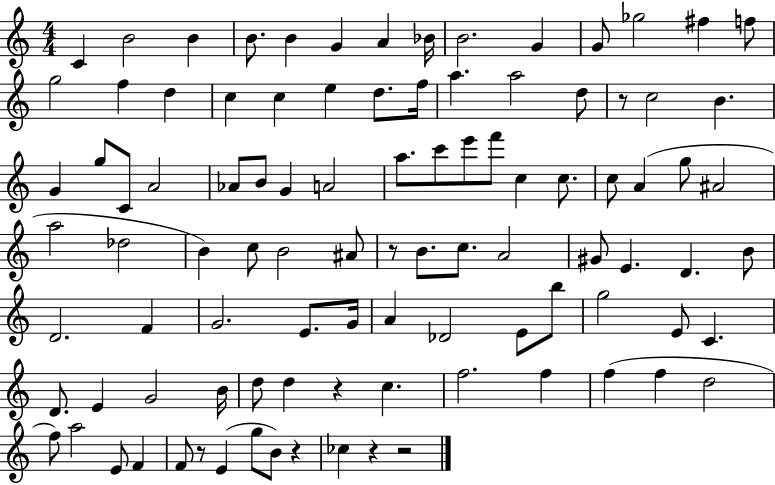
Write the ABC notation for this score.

X:1
T:
M:4/4
L:1/8
K:C
C2 B4 B2 | B3/2 B2 G2 A2 _B/2 | B6 G2 | G _g4 ^f2 =f |
g4 f2 d2 | c2 c2 e2 d3/2 f/2 | a3 a4 d | z c4 B3 |
G2 g C A4 | _A B G2 =A4 | a3/2 c' e' f' c2 c3/2 | c (A2 g ^A4 |
a4 _d4 | B2) c B4 ^A | z B3/2 c3/2 A4 | ^G E3 D3 B |
D6 F2 | G6 E3/2 G/2 | A2 _D4 E b | g4 E C3 |
D3/2 E2 G4 B/2 | d d2 z2 c3 | f6 f2 | (f2 f2 d4 |
f) a4 E F2 | F z (E2 g B) z2 | _c2 z2 z4 |]